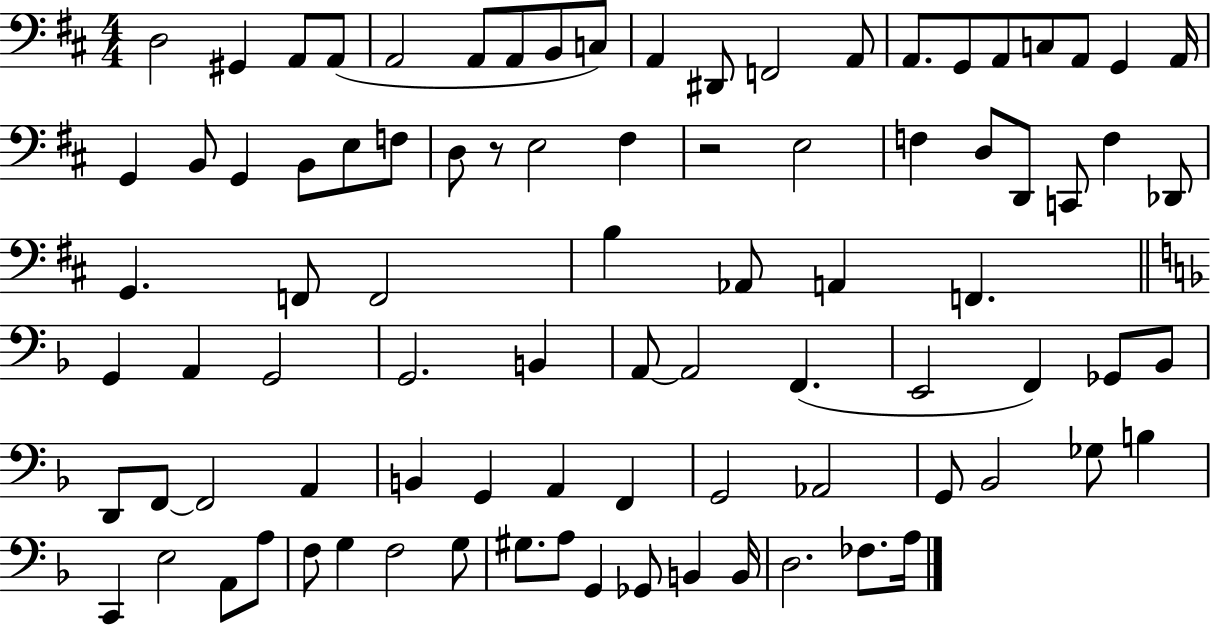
D3/h G#2/q A2/e A2/e A2/h A2/e A2/e B2/e C3/e A2/q D#2/e F2/h A2/e A2/e. G2/e A2/e C3/e A2/e G2/q A2/s G2/q B2/e G2/q B2/e E3/e F3/e D3/e R/e E3/h F#3/q R/h E3/h F3/q D3/e D2/e C2/e F3/q Db2/e G2/q. F2/e F2/h B3/q Ab2/e A2/q F2/q. G2/q A2/q G2/h G2/h. B2/q A2/e A2/h F2/q. E2/h F2/q Gb2/e Bb2/e D2/e F2/e F2/h A2/q B2/q G2/q A2/q F2/q G2/h Ab2/h G2/e Bb2/h Gb3/e B3/q C2/q E3/h A2/e A3/e F3/e G3/q F3/h G3/e G#3/e. A3/e G2/q Gb2/e B2/q B2/s D3/h. Fb3/e. A3/s